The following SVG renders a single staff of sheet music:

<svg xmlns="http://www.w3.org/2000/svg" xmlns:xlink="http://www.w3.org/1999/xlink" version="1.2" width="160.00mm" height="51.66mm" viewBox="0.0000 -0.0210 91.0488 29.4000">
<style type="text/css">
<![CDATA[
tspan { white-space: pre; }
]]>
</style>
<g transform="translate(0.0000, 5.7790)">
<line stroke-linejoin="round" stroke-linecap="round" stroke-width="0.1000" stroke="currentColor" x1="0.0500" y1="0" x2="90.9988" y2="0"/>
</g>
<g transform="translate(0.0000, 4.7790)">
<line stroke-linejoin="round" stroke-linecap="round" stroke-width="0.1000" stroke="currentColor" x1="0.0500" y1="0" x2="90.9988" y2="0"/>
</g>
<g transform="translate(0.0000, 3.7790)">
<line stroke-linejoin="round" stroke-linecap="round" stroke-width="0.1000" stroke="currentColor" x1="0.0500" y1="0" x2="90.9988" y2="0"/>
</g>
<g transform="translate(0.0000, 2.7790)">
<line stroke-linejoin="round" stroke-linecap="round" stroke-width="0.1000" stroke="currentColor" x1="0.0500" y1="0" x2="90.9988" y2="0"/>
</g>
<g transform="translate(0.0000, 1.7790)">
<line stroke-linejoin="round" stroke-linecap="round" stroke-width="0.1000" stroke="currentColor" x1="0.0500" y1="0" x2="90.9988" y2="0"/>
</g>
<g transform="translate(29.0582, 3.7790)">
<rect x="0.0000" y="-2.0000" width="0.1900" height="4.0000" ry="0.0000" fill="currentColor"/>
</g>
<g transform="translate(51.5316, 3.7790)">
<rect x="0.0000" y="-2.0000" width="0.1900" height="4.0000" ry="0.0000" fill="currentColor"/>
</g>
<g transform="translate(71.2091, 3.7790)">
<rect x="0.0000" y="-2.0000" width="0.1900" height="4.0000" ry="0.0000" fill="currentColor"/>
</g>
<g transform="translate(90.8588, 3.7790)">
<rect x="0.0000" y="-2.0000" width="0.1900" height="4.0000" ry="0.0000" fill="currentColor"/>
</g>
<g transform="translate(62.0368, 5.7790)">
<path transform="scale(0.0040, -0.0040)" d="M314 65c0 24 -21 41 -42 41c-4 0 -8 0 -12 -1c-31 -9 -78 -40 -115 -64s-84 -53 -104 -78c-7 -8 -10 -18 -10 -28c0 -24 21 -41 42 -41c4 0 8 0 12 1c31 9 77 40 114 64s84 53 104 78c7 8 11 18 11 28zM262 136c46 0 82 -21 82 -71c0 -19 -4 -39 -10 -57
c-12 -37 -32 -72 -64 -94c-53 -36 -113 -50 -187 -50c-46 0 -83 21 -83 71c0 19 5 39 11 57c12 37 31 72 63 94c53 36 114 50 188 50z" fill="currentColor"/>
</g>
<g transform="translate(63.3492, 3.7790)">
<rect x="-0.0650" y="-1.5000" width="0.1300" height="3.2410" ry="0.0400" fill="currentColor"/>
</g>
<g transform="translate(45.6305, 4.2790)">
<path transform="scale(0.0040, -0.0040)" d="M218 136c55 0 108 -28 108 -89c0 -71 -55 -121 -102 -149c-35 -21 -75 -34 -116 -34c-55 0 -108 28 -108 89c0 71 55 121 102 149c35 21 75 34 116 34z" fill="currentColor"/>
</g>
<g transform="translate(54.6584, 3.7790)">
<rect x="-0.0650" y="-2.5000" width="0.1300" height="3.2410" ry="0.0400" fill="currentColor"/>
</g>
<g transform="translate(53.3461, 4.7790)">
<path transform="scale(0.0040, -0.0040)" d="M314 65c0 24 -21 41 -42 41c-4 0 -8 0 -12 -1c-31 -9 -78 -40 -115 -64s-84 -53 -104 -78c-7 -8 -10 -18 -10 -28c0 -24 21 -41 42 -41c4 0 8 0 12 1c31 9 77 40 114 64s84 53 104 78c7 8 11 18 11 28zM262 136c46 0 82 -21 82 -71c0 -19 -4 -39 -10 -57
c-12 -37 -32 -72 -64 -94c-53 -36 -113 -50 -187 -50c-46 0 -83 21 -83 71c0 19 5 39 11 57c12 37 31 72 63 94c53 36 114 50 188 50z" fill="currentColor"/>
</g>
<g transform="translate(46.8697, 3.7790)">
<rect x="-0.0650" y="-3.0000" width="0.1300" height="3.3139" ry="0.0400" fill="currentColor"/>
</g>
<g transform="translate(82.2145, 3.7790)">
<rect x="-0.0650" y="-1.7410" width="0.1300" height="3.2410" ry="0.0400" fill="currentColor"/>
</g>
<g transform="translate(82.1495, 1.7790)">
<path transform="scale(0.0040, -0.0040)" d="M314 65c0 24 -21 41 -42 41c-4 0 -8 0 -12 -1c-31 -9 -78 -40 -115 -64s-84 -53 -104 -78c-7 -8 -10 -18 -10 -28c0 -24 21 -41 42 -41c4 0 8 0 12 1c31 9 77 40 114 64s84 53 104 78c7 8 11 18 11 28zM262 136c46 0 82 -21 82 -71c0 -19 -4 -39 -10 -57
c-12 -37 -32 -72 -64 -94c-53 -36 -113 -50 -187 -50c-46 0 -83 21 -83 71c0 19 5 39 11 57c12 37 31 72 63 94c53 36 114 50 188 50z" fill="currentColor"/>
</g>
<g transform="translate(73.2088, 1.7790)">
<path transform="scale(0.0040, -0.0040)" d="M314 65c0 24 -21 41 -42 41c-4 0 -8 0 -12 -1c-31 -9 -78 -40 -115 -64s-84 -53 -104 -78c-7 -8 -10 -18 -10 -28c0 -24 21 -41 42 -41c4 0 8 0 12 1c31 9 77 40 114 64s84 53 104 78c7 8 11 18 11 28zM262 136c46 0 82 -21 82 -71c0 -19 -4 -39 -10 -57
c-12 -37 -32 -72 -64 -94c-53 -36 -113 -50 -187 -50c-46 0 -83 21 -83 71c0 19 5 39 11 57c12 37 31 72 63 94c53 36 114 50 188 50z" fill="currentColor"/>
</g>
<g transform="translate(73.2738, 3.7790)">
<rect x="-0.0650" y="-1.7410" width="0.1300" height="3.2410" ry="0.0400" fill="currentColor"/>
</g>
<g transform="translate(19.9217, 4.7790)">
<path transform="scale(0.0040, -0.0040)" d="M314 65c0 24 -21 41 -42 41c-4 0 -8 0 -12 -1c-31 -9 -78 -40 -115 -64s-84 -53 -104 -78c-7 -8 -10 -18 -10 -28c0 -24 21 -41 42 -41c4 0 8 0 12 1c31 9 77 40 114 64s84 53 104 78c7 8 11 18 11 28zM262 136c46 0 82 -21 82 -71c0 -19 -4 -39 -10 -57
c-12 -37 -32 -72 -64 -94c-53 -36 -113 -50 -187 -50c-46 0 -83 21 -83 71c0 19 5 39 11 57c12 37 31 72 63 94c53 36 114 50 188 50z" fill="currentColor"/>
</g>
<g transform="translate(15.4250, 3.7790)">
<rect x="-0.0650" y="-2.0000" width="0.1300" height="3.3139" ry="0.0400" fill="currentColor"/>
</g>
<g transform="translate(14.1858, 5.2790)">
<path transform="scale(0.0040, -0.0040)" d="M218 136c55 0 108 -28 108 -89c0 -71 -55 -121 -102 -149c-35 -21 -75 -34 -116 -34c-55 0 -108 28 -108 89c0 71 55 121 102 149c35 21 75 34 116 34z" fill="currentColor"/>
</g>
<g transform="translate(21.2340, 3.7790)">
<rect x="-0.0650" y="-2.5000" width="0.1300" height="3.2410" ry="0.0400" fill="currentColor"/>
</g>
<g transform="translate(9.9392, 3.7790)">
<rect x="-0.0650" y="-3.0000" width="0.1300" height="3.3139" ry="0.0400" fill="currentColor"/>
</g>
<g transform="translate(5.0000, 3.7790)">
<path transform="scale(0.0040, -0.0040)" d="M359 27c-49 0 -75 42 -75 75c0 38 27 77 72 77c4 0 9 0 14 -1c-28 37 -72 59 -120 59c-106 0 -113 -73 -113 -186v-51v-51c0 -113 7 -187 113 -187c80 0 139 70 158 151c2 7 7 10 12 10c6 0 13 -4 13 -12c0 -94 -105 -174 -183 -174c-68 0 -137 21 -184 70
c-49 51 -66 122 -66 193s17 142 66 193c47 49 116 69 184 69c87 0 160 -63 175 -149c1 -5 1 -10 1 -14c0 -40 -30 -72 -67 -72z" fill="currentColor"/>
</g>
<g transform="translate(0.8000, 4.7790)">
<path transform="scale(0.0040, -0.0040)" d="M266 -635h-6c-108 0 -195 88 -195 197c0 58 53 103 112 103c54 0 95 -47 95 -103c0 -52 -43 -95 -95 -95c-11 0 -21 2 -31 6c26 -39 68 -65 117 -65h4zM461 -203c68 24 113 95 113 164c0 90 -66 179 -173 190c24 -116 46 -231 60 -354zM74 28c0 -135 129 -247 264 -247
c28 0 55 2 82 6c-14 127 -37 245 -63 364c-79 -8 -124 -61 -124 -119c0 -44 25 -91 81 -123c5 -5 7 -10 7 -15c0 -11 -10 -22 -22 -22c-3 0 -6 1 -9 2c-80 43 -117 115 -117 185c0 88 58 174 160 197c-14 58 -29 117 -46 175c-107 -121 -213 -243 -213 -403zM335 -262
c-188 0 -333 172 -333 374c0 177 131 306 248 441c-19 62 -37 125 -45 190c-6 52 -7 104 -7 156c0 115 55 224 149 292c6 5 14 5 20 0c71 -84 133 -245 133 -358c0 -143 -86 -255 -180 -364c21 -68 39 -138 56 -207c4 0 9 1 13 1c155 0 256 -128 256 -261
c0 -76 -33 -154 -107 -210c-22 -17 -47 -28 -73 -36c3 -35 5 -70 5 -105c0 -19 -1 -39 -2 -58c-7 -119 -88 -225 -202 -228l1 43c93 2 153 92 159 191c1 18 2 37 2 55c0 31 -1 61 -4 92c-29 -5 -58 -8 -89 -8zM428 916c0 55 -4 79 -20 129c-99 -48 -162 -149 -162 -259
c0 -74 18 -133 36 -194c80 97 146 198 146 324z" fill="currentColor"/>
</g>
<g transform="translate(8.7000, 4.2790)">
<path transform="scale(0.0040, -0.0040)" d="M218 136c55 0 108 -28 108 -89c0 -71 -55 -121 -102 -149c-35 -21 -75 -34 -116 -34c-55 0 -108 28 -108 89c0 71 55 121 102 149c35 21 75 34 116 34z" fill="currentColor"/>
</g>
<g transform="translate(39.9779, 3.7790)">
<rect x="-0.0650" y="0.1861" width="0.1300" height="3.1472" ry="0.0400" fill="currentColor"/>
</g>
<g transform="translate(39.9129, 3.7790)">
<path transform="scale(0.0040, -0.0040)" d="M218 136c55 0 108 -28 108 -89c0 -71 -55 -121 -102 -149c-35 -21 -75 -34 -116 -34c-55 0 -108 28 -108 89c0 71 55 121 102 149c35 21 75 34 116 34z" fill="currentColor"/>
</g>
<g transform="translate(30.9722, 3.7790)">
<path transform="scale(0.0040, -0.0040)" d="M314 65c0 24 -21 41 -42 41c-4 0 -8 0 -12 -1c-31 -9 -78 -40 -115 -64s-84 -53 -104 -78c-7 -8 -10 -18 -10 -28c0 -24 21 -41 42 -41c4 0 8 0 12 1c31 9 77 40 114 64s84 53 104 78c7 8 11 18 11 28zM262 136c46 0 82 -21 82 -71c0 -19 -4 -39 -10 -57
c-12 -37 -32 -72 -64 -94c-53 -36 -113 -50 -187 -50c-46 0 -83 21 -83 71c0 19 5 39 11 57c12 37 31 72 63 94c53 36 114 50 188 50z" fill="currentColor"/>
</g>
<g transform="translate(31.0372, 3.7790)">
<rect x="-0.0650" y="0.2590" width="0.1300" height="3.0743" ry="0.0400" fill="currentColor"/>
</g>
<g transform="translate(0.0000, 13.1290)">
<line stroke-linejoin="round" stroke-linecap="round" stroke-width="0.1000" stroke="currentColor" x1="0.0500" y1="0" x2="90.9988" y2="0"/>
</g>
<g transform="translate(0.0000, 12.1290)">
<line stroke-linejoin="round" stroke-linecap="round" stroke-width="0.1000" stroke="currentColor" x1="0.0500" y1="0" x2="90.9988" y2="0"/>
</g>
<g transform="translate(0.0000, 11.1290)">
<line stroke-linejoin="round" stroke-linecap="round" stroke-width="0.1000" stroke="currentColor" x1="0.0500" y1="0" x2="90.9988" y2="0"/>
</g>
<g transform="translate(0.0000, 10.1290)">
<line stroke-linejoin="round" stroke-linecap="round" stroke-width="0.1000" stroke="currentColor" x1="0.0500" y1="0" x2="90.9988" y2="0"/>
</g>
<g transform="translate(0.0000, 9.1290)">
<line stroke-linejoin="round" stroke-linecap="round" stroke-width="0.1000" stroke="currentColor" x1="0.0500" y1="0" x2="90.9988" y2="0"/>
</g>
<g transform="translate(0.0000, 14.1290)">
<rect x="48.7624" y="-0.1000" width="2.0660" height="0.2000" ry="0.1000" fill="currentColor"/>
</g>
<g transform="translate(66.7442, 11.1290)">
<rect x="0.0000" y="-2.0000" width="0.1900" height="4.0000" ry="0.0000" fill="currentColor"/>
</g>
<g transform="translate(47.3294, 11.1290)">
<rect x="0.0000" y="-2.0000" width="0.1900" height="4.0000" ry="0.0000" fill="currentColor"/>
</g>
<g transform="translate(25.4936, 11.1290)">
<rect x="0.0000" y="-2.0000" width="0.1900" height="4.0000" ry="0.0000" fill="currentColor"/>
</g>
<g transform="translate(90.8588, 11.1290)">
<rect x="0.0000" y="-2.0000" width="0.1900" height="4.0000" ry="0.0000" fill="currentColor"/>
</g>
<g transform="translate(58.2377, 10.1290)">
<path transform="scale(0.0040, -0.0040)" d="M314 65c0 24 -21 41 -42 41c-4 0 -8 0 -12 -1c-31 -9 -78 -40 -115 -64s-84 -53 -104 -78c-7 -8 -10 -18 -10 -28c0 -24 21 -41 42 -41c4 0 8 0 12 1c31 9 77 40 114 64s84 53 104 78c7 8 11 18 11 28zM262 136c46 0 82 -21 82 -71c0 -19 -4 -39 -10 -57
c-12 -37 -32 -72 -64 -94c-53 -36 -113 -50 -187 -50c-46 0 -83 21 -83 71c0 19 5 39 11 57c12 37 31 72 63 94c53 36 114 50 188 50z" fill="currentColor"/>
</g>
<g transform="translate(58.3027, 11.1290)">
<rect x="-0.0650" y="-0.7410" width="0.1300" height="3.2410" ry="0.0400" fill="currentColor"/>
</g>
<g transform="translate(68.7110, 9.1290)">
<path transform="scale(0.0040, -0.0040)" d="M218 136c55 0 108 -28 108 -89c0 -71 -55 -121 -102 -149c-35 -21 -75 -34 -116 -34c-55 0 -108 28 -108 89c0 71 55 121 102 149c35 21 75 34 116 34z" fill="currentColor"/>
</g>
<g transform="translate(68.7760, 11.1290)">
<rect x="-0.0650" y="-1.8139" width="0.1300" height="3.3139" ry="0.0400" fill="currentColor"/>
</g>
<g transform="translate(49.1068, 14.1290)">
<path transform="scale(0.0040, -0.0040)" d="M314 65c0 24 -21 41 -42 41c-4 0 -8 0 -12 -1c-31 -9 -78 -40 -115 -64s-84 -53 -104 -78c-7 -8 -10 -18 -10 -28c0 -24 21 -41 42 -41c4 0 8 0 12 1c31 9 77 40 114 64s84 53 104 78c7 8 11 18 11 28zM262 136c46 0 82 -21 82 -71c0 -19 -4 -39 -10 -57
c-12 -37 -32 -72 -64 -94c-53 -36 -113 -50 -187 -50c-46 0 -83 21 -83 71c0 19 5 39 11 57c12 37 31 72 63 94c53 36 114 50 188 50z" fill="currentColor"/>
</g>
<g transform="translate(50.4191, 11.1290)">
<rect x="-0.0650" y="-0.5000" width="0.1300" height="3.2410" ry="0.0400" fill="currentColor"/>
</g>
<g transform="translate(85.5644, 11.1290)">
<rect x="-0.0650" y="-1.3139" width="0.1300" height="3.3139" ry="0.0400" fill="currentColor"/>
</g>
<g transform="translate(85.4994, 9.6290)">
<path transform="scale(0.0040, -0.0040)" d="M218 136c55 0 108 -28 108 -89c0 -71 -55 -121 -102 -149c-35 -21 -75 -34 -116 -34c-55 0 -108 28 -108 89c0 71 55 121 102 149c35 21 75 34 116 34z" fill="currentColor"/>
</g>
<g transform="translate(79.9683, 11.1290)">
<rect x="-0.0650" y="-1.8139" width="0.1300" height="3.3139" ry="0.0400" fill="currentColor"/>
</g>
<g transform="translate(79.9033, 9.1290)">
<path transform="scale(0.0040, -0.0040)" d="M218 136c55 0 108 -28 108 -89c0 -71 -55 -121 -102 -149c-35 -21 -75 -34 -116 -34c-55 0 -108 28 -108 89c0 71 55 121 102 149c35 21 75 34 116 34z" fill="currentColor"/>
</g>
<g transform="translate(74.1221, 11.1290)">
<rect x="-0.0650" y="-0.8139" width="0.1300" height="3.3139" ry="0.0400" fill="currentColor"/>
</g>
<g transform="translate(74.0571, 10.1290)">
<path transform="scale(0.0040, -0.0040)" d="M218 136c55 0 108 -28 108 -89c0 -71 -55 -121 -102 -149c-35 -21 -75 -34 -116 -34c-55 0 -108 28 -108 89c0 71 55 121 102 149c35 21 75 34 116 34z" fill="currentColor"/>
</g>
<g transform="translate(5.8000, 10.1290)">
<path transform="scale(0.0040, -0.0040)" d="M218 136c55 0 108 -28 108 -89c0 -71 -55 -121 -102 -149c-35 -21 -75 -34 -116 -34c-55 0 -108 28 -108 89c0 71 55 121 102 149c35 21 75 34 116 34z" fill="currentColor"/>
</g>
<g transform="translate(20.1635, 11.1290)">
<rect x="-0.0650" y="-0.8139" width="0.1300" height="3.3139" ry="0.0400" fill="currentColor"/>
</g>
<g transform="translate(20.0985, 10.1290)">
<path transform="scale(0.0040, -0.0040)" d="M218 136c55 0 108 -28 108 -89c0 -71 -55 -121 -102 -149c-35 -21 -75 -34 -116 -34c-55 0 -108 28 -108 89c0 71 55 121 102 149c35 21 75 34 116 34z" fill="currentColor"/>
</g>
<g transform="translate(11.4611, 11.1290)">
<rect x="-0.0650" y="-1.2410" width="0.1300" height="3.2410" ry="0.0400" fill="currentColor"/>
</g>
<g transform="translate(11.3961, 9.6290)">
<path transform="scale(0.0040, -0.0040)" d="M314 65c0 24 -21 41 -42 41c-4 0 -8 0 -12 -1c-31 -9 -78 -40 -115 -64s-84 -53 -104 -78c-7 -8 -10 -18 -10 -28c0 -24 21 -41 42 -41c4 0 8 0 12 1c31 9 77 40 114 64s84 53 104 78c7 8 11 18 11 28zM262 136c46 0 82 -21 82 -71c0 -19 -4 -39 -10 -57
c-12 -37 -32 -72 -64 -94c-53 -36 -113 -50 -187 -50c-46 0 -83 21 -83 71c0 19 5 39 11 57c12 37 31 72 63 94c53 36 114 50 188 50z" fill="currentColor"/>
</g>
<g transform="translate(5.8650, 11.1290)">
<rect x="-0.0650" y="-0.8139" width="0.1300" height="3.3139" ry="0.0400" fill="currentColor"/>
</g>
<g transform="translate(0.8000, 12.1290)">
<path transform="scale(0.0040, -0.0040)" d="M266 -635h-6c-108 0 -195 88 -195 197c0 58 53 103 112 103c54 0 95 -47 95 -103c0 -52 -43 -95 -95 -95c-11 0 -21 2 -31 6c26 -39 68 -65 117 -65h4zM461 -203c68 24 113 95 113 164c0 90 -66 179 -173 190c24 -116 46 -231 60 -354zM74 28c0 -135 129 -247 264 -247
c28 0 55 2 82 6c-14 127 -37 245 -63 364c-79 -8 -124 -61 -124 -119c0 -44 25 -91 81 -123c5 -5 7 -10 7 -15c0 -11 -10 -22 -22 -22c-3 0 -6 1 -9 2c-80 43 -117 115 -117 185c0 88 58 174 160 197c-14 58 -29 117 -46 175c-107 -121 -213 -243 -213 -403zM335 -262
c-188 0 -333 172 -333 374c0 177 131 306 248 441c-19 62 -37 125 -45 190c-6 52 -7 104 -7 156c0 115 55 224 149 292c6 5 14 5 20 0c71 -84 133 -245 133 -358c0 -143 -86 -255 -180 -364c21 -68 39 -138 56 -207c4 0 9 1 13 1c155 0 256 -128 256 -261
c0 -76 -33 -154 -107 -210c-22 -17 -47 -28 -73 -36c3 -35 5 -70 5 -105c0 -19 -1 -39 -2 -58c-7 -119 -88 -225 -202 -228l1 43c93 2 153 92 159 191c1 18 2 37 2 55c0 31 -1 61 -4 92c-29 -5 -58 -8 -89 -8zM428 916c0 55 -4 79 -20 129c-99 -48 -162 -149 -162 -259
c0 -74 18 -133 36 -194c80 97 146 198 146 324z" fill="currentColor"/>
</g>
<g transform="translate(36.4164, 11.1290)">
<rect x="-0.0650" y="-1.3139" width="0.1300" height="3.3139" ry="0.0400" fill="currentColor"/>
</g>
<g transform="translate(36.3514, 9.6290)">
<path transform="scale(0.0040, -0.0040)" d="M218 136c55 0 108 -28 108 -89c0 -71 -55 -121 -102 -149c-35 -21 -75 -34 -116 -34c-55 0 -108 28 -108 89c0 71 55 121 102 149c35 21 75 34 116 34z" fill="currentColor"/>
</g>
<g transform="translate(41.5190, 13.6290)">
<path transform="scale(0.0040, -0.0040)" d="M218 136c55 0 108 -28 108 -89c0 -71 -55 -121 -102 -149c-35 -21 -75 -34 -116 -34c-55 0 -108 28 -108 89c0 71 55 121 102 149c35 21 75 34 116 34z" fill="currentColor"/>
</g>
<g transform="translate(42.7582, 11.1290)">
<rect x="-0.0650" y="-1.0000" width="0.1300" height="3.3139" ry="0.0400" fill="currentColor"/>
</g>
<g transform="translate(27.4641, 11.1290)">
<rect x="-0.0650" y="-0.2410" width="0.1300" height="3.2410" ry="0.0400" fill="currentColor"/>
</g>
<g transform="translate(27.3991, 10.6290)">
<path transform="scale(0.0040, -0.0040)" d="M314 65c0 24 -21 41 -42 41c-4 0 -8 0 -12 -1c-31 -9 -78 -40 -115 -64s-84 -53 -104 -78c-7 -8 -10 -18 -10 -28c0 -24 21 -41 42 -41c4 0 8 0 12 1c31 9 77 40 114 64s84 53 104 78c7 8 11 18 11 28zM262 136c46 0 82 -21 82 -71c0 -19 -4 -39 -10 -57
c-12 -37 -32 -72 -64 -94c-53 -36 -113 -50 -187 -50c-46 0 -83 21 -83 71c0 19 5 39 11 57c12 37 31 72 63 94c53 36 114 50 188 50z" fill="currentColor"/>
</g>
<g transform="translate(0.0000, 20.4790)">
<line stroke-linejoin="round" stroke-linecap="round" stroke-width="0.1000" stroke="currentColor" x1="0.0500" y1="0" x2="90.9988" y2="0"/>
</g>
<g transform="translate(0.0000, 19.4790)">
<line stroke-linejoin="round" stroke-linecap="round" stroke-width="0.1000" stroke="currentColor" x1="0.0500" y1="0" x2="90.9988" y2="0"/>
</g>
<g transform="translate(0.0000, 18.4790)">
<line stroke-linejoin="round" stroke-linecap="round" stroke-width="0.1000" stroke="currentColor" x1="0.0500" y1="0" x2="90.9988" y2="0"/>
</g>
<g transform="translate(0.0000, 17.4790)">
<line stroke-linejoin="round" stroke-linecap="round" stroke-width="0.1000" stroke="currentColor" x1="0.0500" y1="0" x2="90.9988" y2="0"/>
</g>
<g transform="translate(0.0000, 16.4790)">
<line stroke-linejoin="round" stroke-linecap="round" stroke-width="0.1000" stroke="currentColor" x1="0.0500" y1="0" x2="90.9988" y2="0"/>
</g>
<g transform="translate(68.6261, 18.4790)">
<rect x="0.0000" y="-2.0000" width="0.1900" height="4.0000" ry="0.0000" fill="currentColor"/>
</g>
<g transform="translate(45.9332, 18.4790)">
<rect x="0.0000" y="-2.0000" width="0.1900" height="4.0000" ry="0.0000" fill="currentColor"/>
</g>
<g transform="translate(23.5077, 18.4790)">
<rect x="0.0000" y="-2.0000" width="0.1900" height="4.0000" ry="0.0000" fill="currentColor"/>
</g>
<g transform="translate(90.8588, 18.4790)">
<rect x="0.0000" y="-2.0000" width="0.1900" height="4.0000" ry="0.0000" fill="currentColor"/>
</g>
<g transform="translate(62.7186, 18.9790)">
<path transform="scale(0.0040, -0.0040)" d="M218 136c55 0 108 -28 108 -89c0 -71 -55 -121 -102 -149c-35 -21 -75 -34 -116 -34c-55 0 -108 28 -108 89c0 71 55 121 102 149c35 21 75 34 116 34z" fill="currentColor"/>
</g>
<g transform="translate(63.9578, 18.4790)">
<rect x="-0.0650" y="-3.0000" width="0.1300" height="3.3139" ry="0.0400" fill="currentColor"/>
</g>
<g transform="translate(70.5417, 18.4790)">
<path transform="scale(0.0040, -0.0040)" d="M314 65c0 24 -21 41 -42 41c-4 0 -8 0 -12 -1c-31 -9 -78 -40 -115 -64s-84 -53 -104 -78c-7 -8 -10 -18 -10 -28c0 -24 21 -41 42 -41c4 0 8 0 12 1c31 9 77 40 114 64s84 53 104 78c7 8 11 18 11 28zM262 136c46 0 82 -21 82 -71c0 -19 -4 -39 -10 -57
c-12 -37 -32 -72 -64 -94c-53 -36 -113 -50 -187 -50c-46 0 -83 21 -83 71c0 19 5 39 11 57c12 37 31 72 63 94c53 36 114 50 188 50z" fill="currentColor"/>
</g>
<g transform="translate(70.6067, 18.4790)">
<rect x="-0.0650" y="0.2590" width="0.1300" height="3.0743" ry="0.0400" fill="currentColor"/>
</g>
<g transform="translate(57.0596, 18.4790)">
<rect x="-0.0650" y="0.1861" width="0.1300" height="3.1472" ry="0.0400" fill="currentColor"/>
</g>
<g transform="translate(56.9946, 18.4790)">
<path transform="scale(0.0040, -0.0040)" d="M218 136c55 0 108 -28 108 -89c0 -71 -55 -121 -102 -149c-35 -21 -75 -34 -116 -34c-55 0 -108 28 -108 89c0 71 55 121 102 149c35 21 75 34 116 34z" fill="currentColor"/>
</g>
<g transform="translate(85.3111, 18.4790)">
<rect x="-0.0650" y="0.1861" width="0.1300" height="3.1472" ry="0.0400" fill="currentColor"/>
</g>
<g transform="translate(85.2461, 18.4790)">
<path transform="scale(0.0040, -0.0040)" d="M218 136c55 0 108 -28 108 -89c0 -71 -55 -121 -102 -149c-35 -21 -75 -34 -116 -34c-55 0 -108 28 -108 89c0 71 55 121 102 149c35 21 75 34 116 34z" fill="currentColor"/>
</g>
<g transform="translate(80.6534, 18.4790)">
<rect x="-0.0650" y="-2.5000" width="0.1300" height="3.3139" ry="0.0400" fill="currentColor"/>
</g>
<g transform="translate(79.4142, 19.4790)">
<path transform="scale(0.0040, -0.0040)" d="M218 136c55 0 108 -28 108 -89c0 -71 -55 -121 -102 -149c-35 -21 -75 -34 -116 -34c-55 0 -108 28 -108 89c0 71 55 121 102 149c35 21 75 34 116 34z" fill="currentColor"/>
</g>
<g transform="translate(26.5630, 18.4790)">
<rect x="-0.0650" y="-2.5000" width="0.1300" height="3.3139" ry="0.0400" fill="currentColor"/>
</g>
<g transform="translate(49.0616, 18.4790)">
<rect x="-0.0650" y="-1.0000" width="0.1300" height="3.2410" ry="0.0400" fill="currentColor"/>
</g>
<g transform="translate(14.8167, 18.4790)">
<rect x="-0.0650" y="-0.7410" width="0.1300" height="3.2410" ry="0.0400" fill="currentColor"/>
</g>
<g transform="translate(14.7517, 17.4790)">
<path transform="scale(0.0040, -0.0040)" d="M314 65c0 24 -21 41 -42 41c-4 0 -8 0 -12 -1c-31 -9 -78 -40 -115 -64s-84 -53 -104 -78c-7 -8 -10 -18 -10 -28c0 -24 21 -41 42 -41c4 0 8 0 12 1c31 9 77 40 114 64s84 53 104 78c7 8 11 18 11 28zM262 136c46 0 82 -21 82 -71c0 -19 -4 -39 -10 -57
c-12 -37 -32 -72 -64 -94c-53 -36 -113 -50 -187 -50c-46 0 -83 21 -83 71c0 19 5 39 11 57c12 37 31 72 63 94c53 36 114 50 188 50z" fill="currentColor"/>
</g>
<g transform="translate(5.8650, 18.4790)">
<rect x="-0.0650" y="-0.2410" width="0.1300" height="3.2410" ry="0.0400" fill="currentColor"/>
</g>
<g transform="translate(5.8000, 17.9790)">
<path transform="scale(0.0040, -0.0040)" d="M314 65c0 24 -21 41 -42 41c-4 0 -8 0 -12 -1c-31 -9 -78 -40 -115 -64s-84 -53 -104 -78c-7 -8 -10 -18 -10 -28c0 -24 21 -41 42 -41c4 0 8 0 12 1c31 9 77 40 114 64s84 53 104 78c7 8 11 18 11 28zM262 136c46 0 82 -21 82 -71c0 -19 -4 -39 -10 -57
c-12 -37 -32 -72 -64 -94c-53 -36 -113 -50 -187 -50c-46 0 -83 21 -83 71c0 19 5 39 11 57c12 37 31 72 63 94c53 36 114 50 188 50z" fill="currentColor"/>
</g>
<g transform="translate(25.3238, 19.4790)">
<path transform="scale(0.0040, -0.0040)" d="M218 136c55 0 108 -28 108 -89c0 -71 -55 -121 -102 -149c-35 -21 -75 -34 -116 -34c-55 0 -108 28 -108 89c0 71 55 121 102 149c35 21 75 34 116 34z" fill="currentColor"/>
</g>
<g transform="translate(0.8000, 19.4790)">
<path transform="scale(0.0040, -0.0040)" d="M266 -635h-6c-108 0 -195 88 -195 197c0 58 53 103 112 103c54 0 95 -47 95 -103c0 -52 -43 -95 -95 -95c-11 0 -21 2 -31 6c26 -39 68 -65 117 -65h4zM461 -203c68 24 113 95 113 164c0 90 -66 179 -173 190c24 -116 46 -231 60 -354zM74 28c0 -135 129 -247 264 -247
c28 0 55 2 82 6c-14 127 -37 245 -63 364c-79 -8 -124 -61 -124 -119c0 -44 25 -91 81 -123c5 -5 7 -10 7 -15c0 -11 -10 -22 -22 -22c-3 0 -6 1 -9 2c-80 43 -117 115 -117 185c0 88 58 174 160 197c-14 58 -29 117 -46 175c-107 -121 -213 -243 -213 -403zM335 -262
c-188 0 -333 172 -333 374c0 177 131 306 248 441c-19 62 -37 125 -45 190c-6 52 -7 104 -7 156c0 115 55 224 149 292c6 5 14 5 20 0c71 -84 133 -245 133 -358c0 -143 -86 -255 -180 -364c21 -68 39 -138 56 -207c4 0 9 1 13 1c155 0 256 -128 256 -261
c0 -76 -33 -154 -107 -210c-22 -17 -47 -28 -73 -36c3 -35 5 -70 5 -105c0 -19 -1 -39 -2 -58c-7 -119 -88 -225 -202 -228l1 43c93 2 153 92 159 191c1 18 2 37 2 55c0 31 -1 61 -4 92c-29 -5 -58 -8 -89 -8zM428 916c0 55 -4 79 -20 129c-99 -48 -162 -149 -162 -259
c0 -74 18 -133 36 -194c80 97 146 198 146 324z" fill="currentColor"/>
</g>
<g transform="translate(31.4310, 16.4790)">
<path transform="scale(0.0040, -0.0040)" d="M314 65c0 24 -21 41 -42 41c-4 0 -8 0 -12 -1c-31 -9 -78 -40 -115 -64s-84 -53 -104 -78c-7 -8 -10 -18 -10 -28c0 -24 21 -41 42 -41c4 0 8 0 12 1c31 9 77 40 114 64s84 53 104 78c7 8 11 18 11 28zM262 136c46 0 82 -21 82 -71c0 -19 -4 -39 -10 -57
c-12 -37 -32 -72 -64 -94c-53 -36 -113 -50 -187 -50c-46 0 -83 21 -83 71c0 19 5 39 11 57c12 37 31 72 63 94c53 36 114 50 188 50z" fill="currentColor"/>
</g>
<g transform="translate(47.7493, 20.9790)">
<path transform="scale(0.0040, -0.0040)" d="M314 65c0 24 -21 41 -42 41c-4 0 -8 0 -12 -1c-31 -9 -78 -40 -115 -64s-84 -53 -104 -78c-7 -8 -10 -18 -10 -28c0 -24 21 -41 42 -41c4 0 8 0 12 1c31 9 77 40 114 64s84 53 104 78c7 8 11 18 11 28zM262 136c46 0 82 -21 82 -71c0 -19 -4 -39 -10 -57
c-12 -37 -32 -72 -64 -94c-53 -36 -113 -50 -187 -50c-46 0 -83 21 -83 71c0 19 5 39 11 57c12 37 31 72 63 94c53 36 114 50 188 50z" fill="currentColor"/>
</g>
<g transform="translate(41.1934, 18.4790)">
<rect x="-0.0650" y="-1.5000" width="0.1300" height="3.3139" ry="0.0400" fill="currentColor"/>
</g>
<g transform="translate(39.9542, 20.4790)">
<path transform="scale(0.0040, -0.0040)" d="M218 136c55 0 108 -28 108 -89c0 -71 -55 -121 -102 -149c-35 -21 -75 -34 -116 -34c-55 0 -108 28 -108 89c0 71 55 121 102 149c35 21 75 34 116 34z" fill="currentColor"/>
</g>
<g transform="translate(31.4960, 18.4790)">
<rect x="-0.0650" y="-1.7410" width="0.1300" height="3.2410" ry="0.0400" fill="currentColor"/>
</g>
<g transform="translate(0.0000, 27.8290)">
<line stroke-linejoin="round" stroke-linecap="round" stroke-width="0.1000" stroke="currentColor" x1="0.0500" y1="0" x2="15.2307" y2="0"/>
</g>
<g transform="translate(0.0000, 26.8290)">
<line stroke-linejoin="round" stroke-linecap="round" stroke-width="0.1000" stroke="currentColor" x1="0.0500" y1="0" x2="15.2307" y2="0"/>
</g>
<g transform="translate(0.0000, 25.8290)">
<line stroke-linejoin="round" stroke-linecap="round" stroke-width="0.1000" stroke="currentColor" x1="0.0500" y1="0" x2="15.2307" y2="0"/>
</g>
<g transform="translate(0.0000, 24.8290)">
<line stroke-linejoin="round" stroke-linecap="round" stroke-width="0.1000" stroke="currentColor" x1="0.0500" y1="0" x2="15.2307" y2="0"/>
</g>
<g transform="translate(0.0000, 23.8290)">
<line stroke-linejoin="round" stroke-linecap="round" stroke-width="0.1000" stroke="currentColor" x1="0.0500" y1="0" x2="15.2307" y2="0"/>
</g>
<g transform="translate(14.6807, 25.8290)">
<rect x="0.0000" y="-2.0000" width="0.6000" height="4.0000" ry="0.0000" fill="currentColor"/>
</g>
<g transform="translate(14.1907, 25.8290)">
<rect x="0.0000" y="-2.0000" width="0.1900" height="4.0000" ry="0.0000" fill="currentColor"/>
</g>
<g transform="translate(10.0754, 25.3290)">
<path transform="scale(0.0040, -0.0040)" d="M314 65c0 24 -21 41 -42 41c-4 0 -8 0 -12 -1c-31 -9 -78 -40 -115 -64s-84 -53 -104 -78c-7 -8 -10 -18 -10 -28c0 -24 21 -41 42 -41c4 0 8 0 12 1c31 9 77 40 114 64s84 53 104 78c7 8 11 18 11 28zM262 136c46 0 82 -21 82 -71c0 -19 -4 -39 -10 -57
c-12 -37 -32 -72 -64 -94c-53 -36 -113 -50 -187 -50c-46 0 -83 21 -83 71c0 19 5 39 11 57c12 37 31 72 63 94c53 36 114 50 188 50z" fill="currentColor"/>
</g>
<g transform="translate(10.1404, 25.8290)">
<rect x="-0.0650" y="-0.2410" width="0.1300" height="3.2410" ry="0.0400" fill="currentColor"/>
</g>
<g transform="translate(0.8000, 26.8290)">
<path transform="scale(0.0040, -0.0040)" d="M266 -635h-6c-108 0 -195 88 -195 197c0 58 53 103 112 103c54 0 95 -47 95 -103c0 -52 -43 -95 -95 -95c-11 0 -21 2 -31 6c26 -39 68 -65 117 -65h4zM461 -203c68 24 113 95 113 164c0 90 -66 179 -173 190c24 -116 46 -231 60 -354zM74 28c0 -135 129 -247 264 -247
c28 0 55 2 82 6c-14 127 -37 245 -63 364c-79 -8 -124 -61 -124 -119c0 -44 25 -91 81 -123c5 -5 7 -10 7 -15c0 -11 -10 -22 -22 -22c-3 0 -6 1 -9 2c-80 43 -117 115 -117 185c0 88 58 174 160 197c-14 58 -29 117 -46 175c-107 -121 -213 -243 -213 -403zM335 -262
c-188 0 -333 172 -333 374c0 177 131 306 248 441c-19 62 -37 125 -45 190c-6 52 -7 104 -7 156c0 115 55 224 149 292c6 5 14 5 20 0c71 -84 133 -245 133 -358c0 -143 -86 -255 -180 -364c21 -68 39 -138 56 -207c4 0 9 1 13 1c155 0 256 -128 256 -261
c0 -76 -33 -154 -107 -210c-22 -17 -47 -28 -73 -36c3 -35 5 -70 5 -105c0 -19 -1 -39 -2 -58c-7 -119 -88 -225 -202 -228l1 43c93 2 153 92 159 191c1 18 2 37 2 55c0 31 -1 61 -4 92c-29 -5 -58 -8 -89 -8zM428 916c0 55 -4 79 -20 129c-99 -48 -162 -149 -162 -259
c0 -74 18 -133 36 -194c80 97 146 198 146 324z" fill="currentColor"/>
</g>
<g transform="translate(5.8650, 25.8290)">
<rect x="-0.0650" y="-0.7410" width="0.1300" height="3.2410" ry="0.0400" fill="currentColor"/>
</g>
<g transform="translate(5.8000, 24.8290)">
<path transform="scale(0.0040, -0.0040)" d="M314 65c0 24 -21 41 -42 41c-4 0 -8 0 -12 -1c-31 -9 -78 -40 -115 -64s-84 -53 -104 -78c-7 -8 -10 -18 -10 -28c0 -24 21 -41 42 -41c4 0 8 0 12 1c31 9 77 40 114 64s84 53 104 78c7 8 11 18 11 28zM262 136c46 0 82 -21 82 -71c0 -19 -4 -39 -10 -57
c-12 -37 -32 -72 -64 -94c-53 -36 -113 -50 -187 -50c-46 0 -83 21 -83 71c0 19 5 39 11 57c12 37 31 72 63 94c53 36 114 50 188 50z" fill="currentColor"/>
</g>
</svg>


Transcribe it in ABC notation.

X:1
T:
M:C
L:1/8
K:C
A2 F2 G4 | B4 B2 A2 | G4 E4 | f4 f4 |
d2 e4 d2 | c4 e2 D2 | C4 d4 | f2 d2 f2 e2 |
c4 d4 | G2 f4 E2 | D4 B2 A2 | B4 G2 B2 |
d4 c4 |]